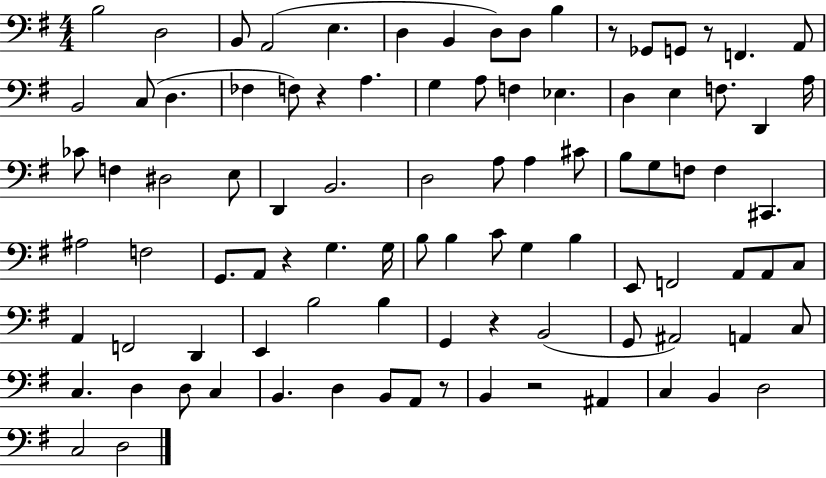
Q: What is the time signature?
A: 4/4